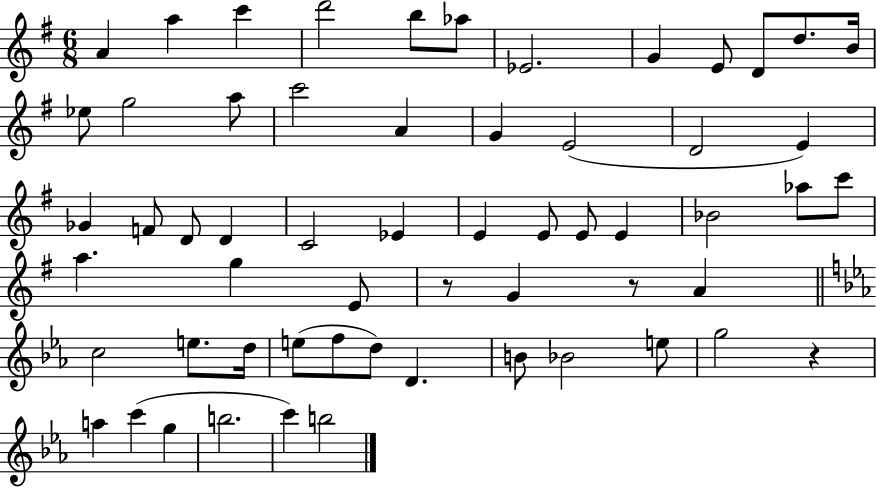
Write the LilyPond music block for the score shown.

{
  \clef treble
  \numericTimeSignature
  \time 6/8
  \key g \major
  a'4 a''4 c'''4 | d'''2 b''8 aes''8 | ees'2. | g'4 e'8 d'8 d''8. b'16 | \break ees''8 g''2 a''8 | c'''2 a'4 | g'4 e'2( | d'2 e'4) | \break ges'4 f'8 d'8 d'4 | c'2 ees'4 | e'4 e'8 e'8 e'4 | bes'2 aes''8 c'''8 | \break a''4. g''4 e'8 | r8 g'4 r8 a'4 | \bar "||" \break \key ees \major c''2 e''8. d''16 | e''8( f''8 d''8) d'4. | b'8 bes'2 e''8 | g''2 r4 | \break a''4 c'''4( g''4 | b''2. | c'''4) b''2 | \bar "|."
}